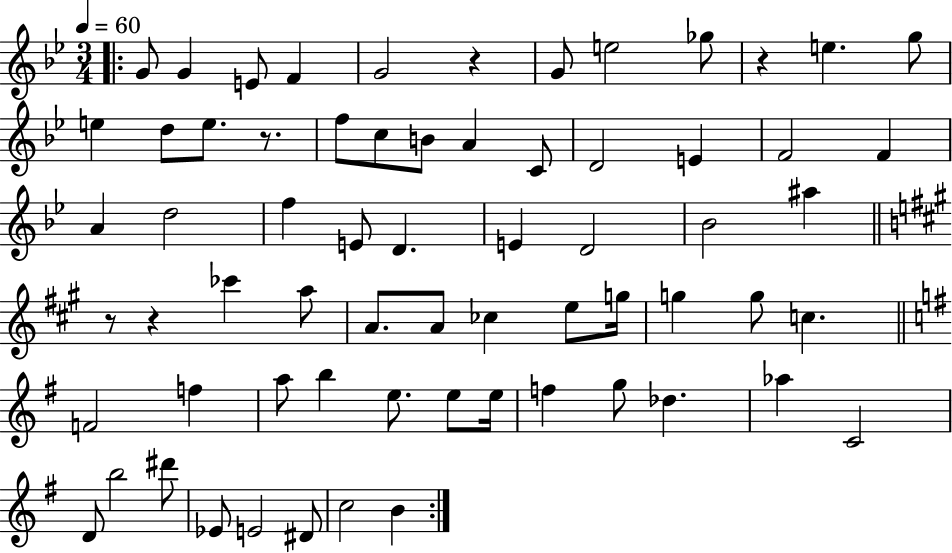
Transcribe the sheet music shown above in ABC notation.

X:1
T:
M:3/4
L:1/8
Q:1/4=60
K:Bb
|: G G2 =E F2 | G4 z2 | G =e4 _g | z2 =e3 g |
=e2 d =e3/2 z3/2 | f c =B A2 C | D4 =E2 | F4 F2 |
A2 d4 | f2 =E D3 | =E2 D4 | B4 ^a2 ||
K:A
z z2 _c'2 a | A3/2 A _c2 e =g/2 | =g2 =g =c3 ||
K:Em
=F4 =f2 | a b2 e3/2 e e/2 | =f2 g _d3 | _a2 C4 |
D b4 ^d' | _E =E4 ^D | c4 B2 :|